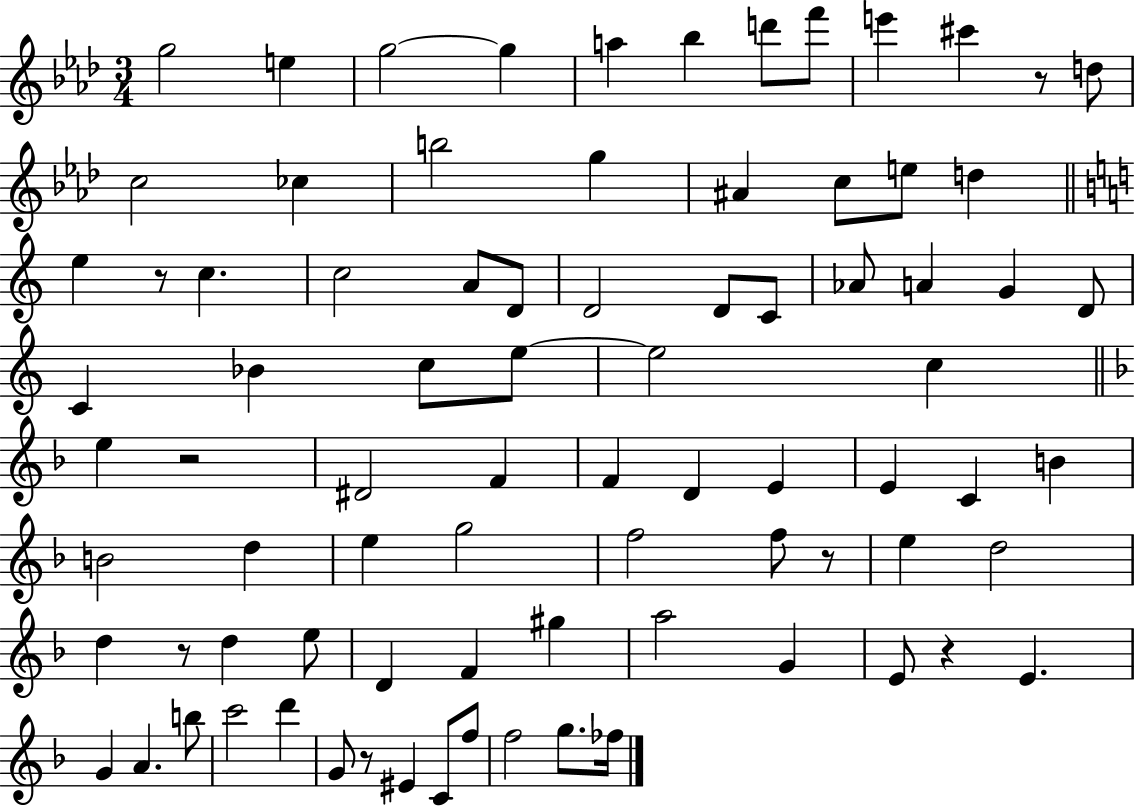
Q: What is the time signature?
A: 3/4